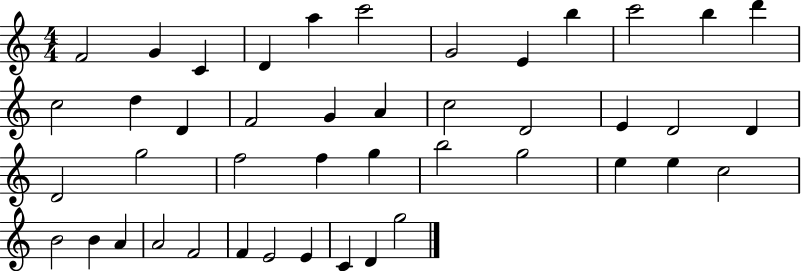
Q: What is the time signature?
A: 4/4